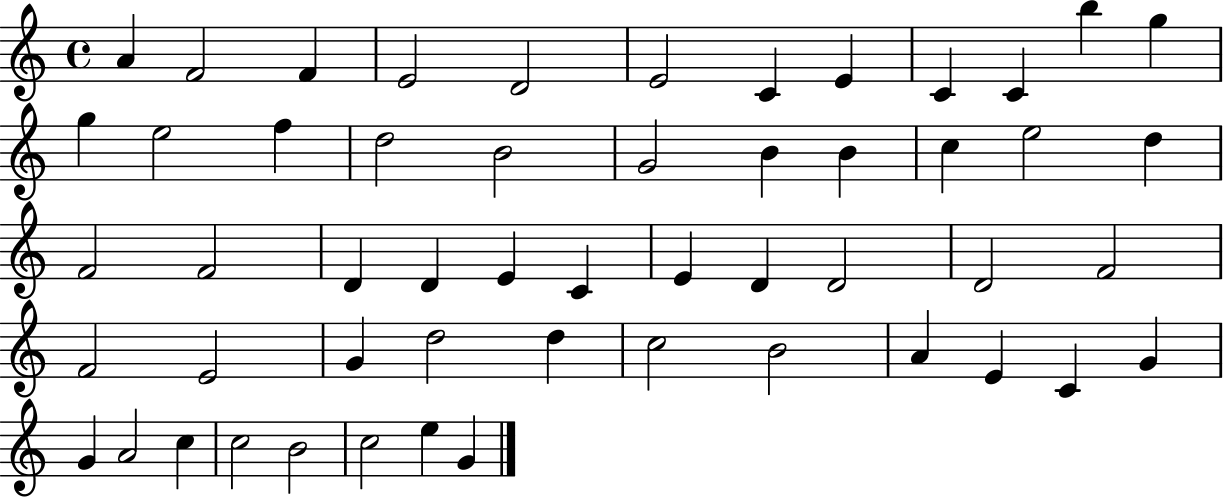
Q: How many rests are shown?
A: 0